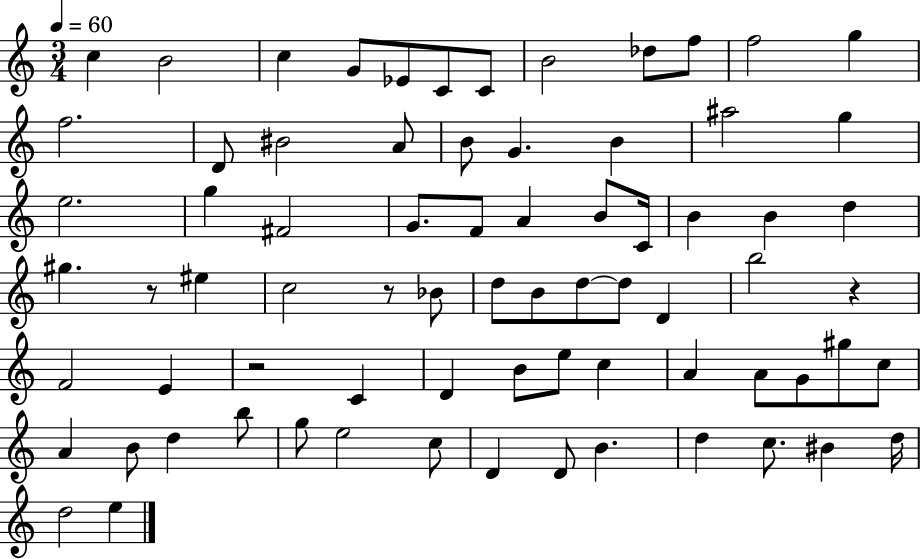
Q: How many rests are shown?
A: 4